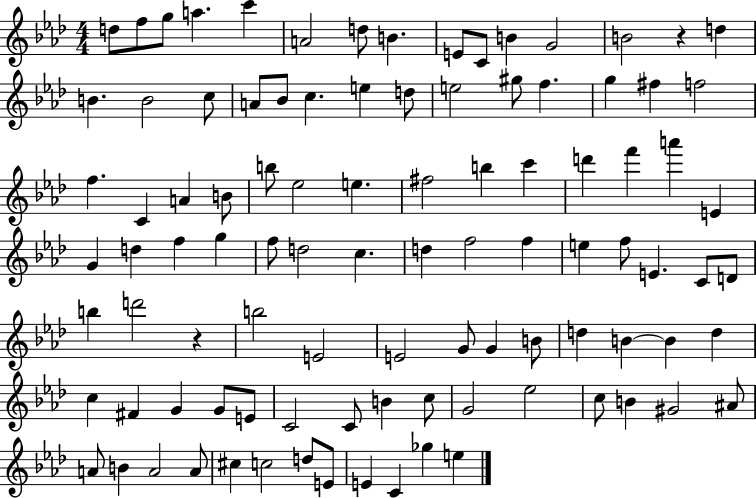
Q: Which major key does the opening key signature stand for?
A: Ab major